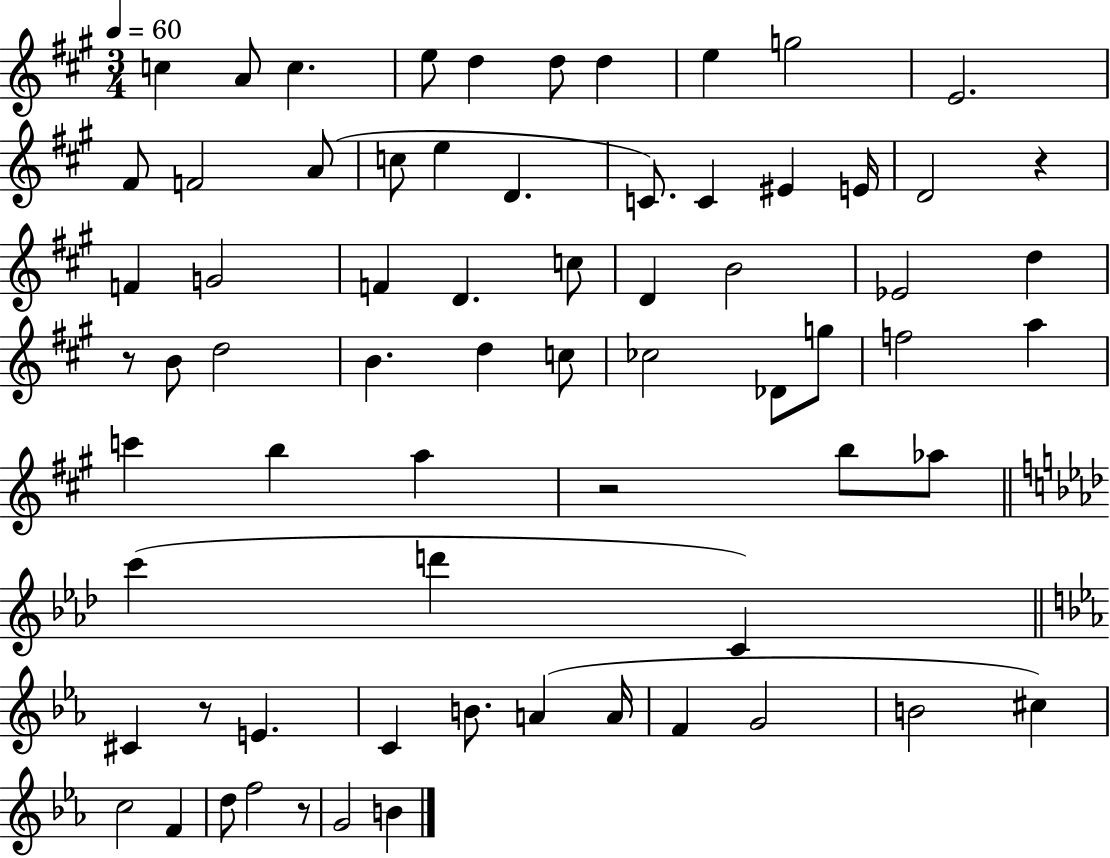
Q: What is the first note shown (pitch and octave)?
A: C5